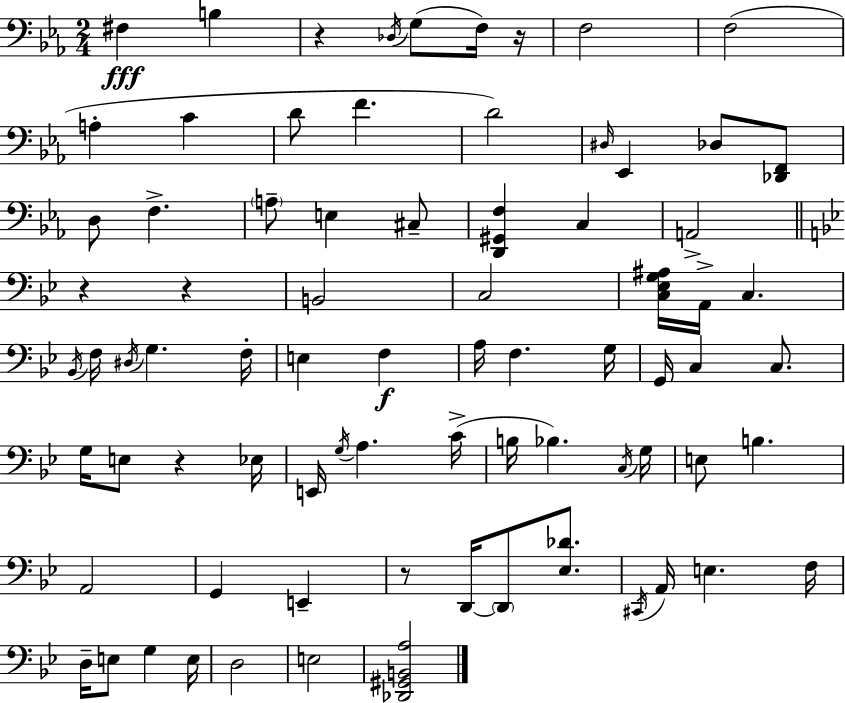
X:1
T:
M:2/4
L:1/8
K:Cm clef=bass
!fff!^F,2 =B,2 | z2 {/_D,/2} (G, F,/2) z/2 | F,4 | (F,4 |
.=A,2 C2 | D F3 | D4) | {^D,/2} E,,2 _D, [_D,,F,,] |
D, !accent!F,3 | !tenuto!=A, =E,2 !tenuto!^C, | [D,,^G,,F,]2 C,2 | !accent!=A,,4 ||
K:Gm clef=bass
z2 z2 | =B,,4 | C,4 | [C,E,G,^A,]/2 !accent!=A,,/2 C,3 |
{/B,,/2} F,/2 {/^D,/2} G,3 .F,/2 | =E,2 !f!F,2 | A,/2 F,3 G,/2 | G,,/2 C,2 C,3/2 |
G,/2 =E, z2 _E,/2 | =E,,/2 {/G,/2} A,3 (!accent!C/2 | =B,/2 _B,3) {/C,/2} G,/2 | =E, =B,3 |
A,,4 | G,,2 !tenuto!=E,,2 | z D,,/2- D,, [E,_D]3/2 | {/^C,,/2} A,,/2 =E,3 F,/2 |
!tenuto!D,/2 =E, G,2 =E,/2 | D,4 | =E,4 | [_D,,^G,,=B,,A,]4 |]